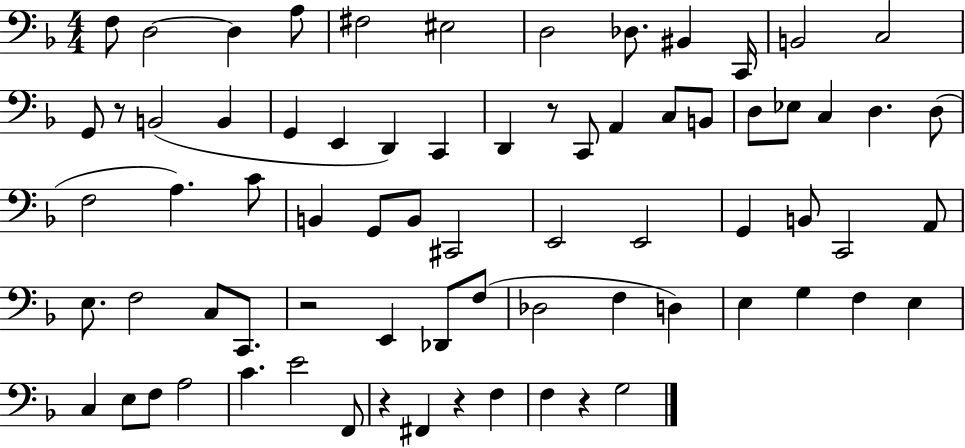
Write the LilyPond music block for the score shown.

{
  \clef bass
  \numericTimeSignature
  \time 4/4
  \key f \major
  f8 d2~ d4 a8 | fis2 eis2 | d2 des8. bis,4 c,16 | b,2 c2 | \break g,8 r8 b,2( b,4 | g,4 e,4 d,4) c,4 | d,4 r8 c,8 a,4 c8 b,8 | d8 ees8 c4 d4. d8( | \break f2 a4.) c'8 | b,4 g,8 b,8 cis,2 | e,2 e,2 | g,4 b,8 c,2 a,8 | \break e8. f2 c8 c,8. | r2 e,4 des,8 f8( | des2 f4 d4) | e4 g4 f4 e4 | \break c4 e8 f8 a2 | c'4. e'2 f,8 | r4 fis,4 r4 f4 | f4 r4 g2 | \break \bar "|."
}